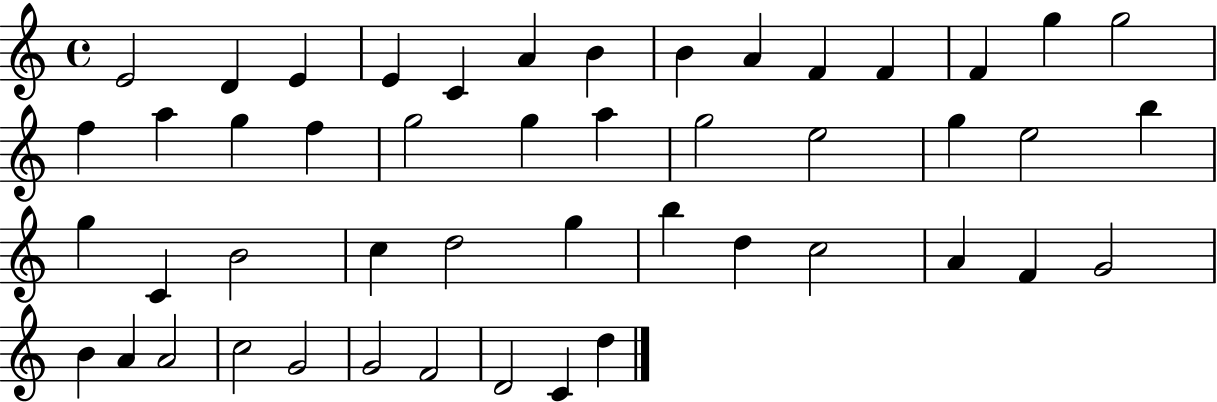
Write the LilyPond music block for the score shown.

{
  \clef treble
  \time 4/4
  \defaultTimeSignature
  \key c \major
  e'2 d'4 e'4 | e'4 c'4 a'4 b'4 | b'4 a'4 f'4 f'4 | f'4 g''4 g''2 | \break f''4 a''4 g''4 f''4 | g''2 g''4 a''4 | g''2 e''2 | g''4 e''2 b''4 | \break g''4 c'4 b'2 | c''4 d''2 g''4 | b''4 d''4 c''2 | a'4 f'4 g'2 | \break b'4 a'4 a'2 | c''2 g'2 | g'2 f'2 | d'2 c'4 d''4 | \break \bar "|."
}